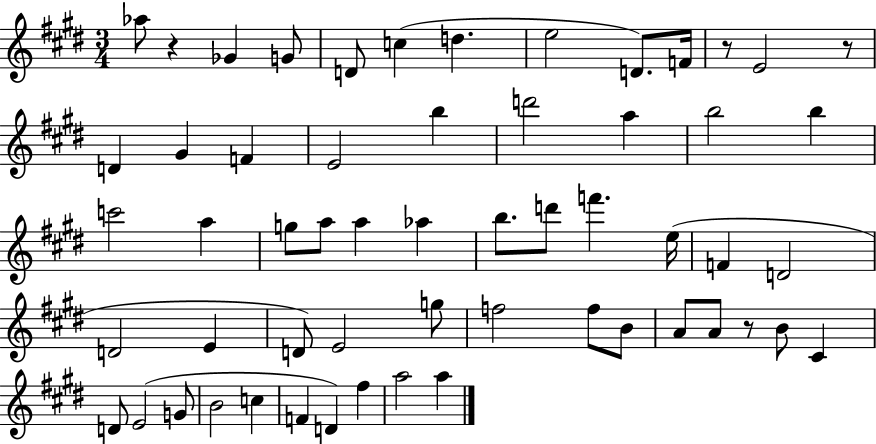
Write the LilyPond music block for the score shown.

{
  \clef treble
  \numericTimeSignature
  \time 3/4
  \key e \major
  aes''8 r4 ges'4 g'8 | d'8 c''4( d''4. | e''2 d'8.) f'16 | r8 e'2 r8 | \break d'4 gis'4 f'4 | e'2 b''4 | d'''2 a''4 | b''2 b''4 | \break c'''2 a''4 | g''8 a''8 a''4 aes''4 | b''8. d'''8 f'''4. e''16( | f'4 d'2 | \break d'2 e'4 | d'8) e'2 g''8 | f''2 f''8 b'8 | a'8 a'8 r8 b'8 cis'4 | \break d'8 e'2( g'8 | b'2 c''4 | f'4 d'4) fis''4 | a''2 a''4 | \break \bar "|."
}